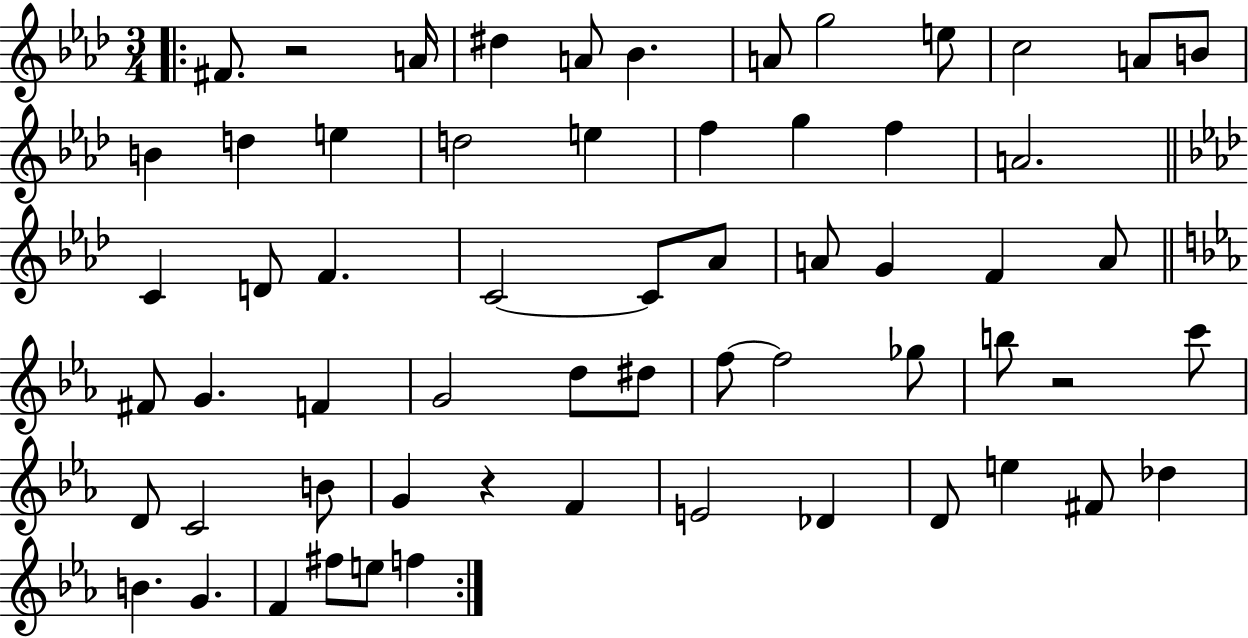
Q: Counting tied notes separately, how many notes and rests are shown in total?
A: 61